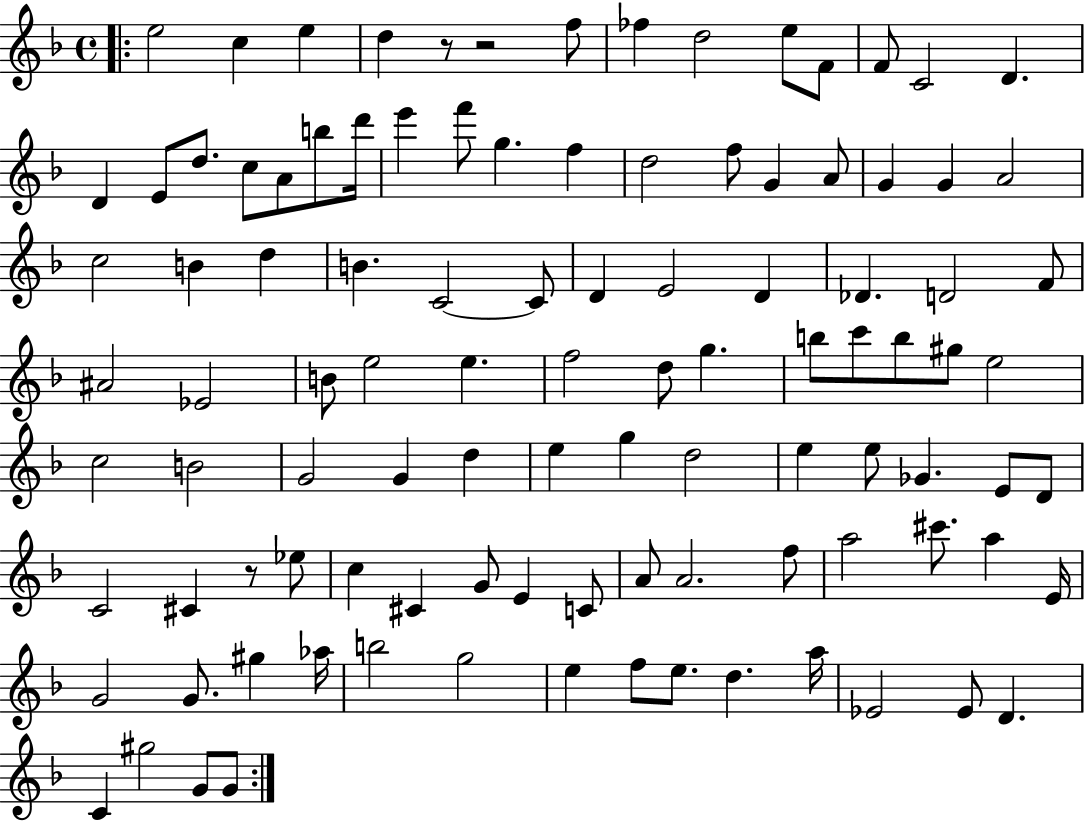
{
  \clef treble
  \time 4/4
  \defaultTimeSignature
  \key f \major
  \repeat volta 2 { \bar ".|:" e''2 c''4 e''4 | d''4 r8 r2 f''8 | fes''4 d''2 e''8 f'8 | f'8 c'2 d'4. | \break d'4 e'8 d''8. c''8 a'8 b''8 d'''16 | e'''4 f'''8 g''4. f''4 | d''2 f''8 g'4 a'8 | g'4 g'4 a'2 | \break c''2 b'4 d''4 | b'4. c'2~ c'8 | d'4 e'2 d'4 | des'4. d'2 f'8 | \break ais'2 ees'2 | b'8 e''2 e''4. | f''2 d''8 g''4. | b''8 c'''8 b''8 gis''8 e''2 | \break c''2 b'2 | g'2 g'4 d''4 | e''4 g''4 d''2 | e''4 e''8 ges'4. e'8 d'8 | \break c'2 cis'4 r8 ees''8 | c''4 cis'4 g'8 e'4 c'8 | a'8 a'2. f''8 | a''2 cis'''8. a''4 e'16 | \break g'2 g'8. gis''4 aes''16 | b''2 g''2 | e''4 f''8 e''8. d''4. a''16 | ees'2 ees'8 d'4. | \break c'4 gis''2 g'8 g'8 | }
}